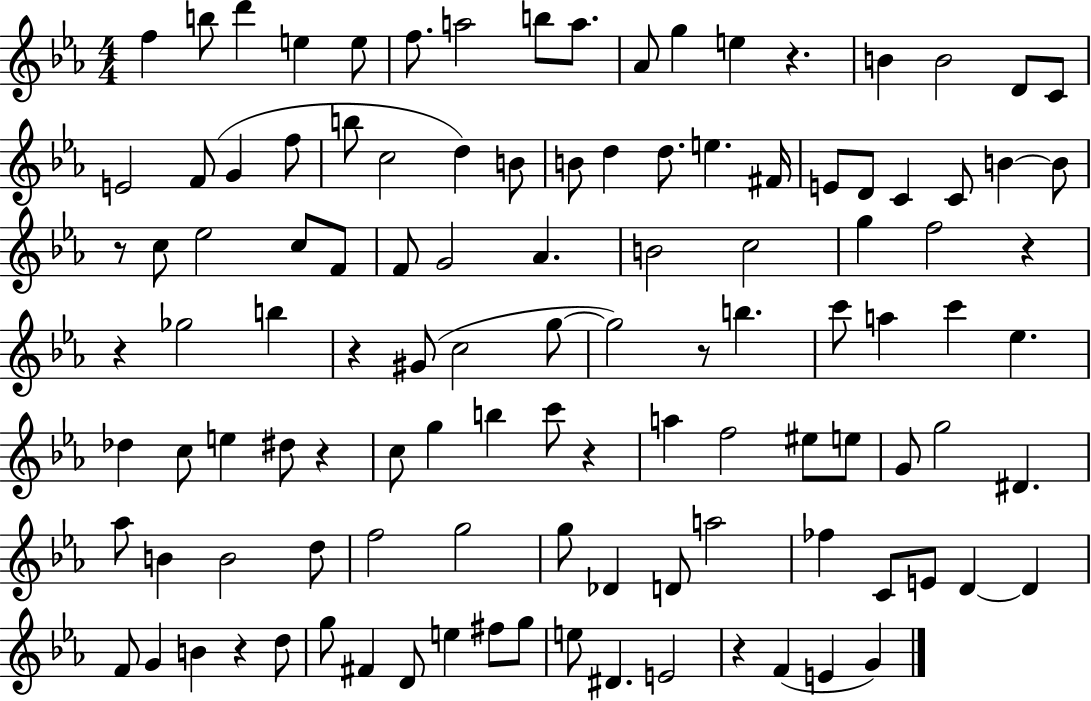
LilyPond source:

{
  \clef treble
  \numericTimeSignature
  \time 4/4
  \key ees \major
  f''4 b''8 d'''4 e''4 e''8 | f''8. a''2 b''8 a''8. | aes'8 g''4 e''4 r4. | b'4 b'2 d'8 c'8 | \break e'2 f'8( g'4 f''8 | b''8 c''2 d''4) b'8 | b'8 d''4 d''8. e''4. fis'16 | e'8 d'8 c'4 c'8 b'4~ b'8 | \break r8 c''8 ees''2 c''8 f'8 | f'8 g'2 aes'4. | b'2 c''2 | g''4 f''2 r4 | \break r4 ges''2 b''4 | r4 gis'8( c''2 g''8~ | g''2) r8 b''4. | c'''8 a''4 c'''4 ees''4. | \break des''4 c''8 e''4 dis''8 r4 | c''8 g''4 b''4 c'''8 r4 | a''4 f''2 eis''8 e''8 | g'8 g''2 dis'4. | \break aes''8 b'4 b'2 d''8 | f''2 g''2 | g''8 des'4 d'8 a''2 | fes''4 c'8 e'8 d'4~ d'4 | \break f'8 g'4 b'4 r4 d''8 | g''8 fis'4 d'8 e''4 fis''8 g''8 | e''8 dis'4. e'2 | r4 f'4( e'4 g'4) | \break \bar "|."
}